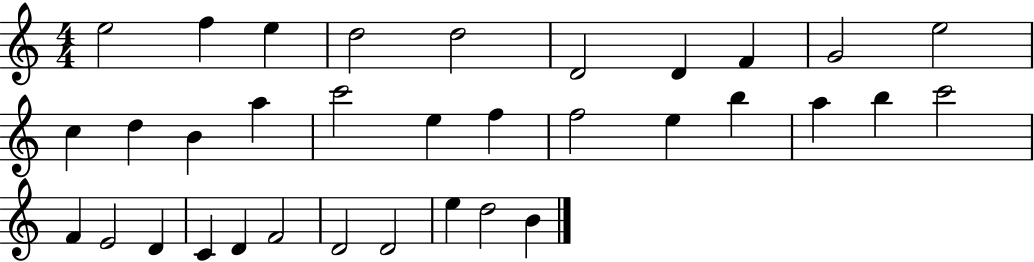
E5/h F5/q E5/q D5/h D5/h D4/h D4/q F4/q G4/h E5/h C5/q D5/q B4/q A5/q C6/h E5/q F5/q F5/h E5/q B5/q A5/q B5/q C6/h F4/q E4/h D4/q C4/q D4/q F4/h D4/h D4/h E5/q D5/h B4/q